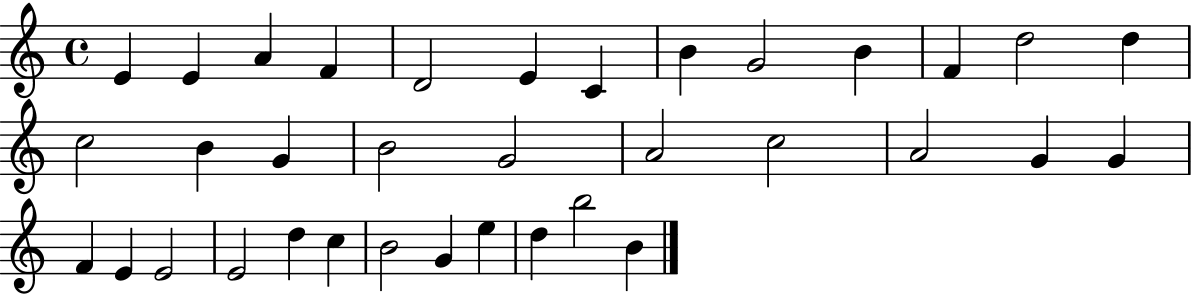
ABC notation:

X:1
T:
M:C
L:1/8
K:C
E2 E2 A2 F2 | D4 E2 C2 | B2 G4 B2 | F2 d4 d2 |
c4 B2 G2 | B4 G4 | A4 c4 | A4 G2 G2 |
F2 E2 E4 | E4 d2 c2 | B4 G2 e2 | d2 b4 B2 |]